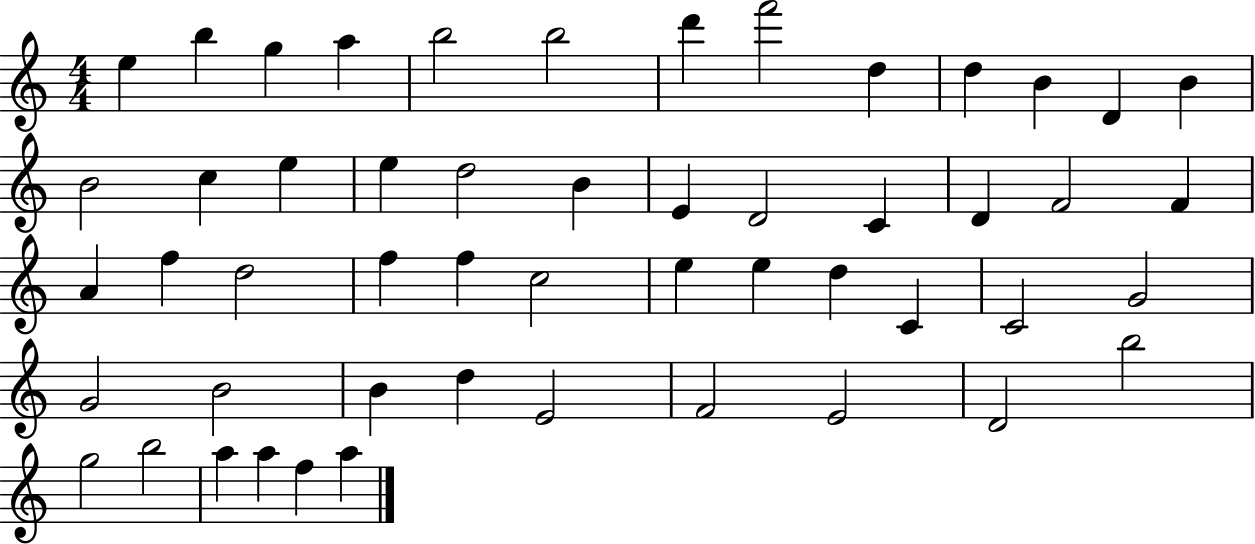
E5/q B5/q G5/q A5/q B5/h B5/h D6/q F6/h D5/q D5/q B4/q D4/q B4/q B4/h C5/q E5/q E5/q D5/h B4/q E4/q D4/h C4/q D4/q F4/h F4/q A4/q F5/q D5/h F5/q F5/q C5/h E5/q E5/q D5/q C4/q C4/h G4/h G4/h B4/h B4/q D5/q E4/h F4/h E4/h D4/h B5/h G5/h B5/h A5/q A5/q F5/q A5/q